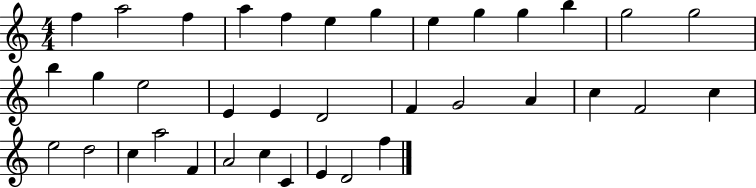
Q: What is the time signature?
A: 4/4